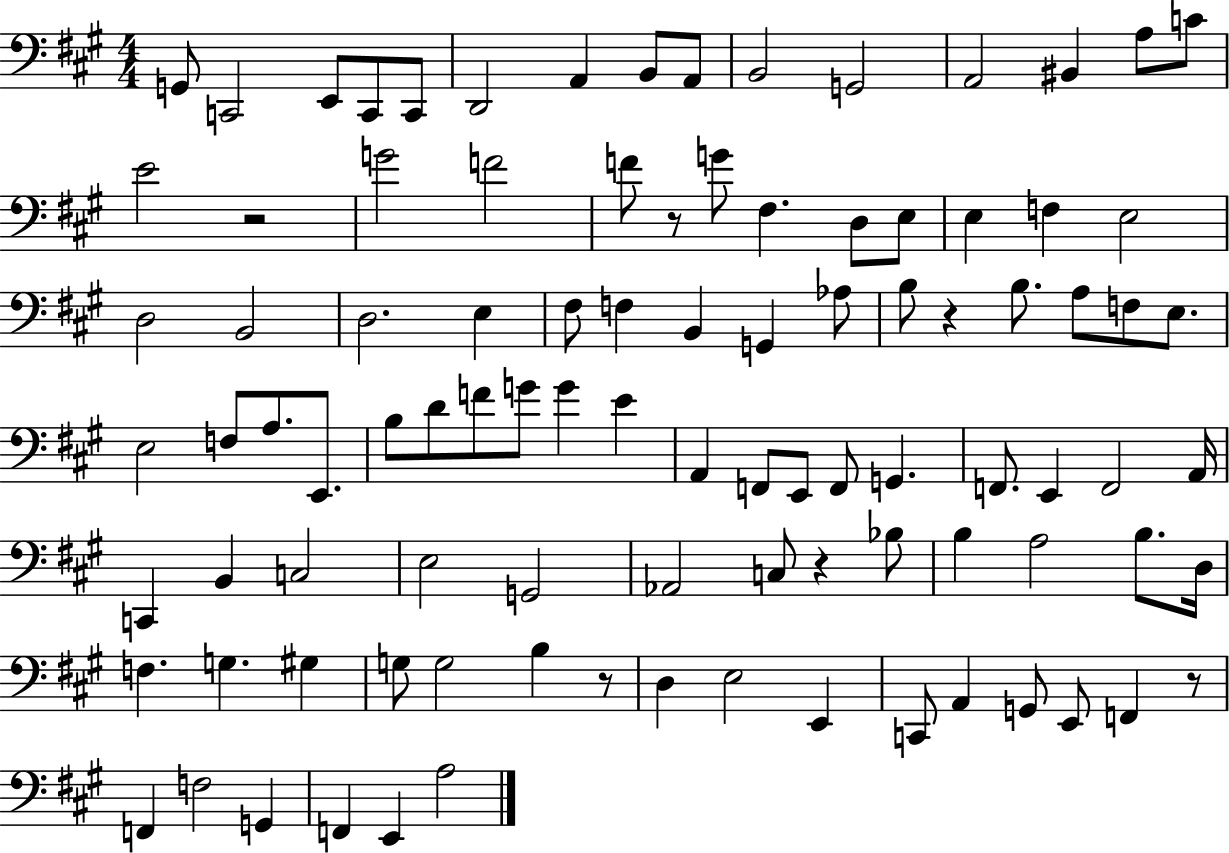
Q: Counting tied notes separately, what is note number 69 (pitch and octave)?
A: A3